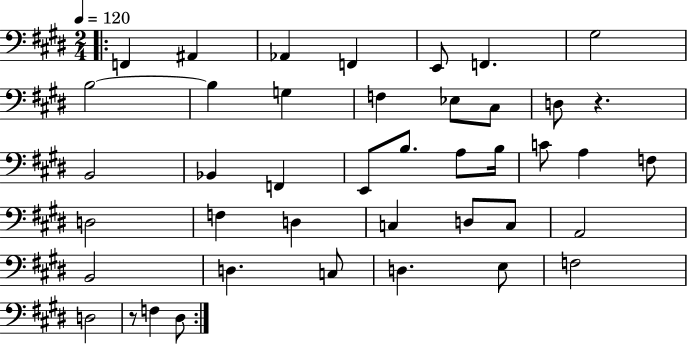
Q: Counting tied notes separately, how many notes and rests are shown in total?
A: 42